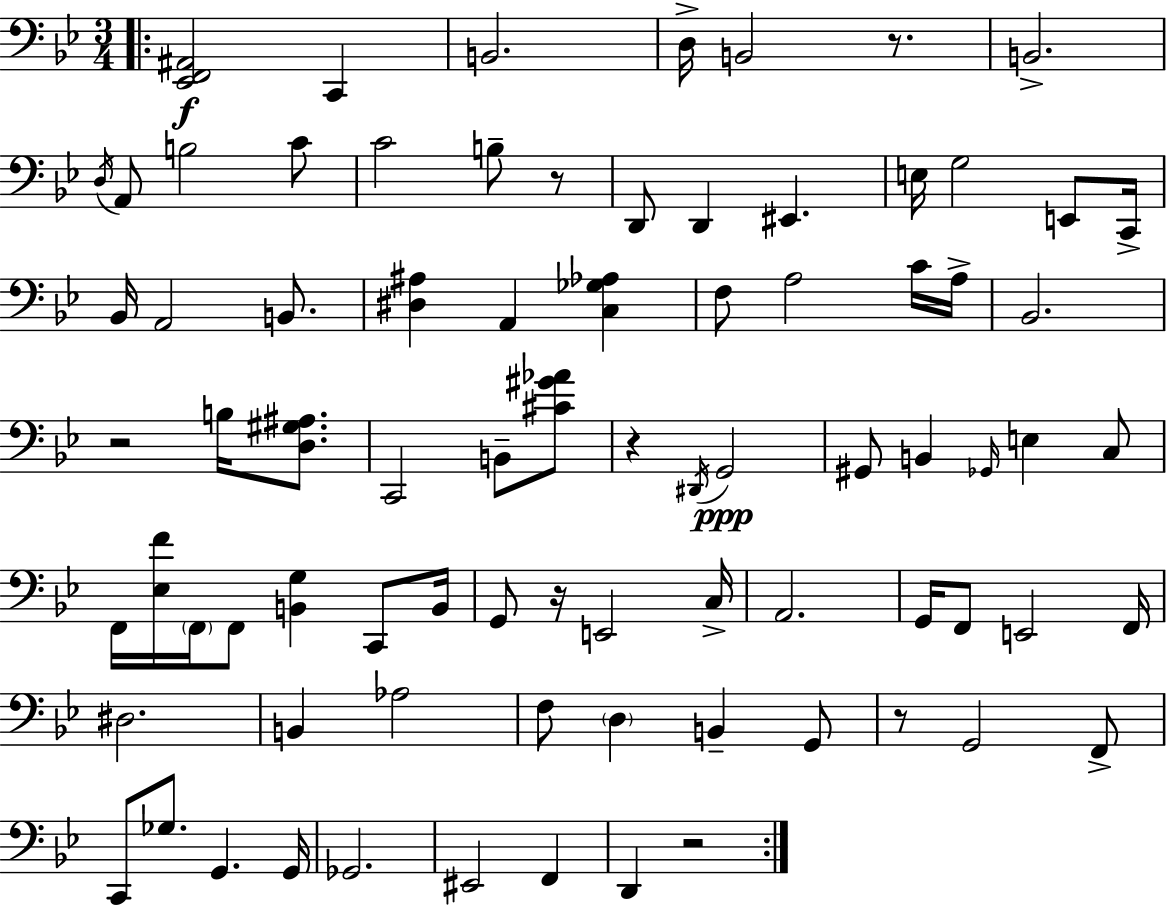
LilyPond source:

{
  \clef bass
  \numericTimeSignature
  \time 3/4
  \key g \minor
  \repeat volta 2 { \bar ".|:" <ees, f, ais,>2\f c,4 | b,2. | d16-> b,2 r8. | b,2.-> | \break \acciaccatura { d16 } a,8 b2 c'8 | c'2 b8-- r8 | d,8 d,4 eis,4. | e16 g2 e,8 c,16-> | \break bes,16 a,2 b,8. | <dis ais>4 a,4 <c ges aes>4 | f8 a2 c'16 a16-> | bes,2. | \break r2 b16 <d gis ais>8. | c,2 b,8-- <cis' gis' aes'>8 | r4 \acciaccatura { dis,16 } g,2\ppp | gis,8 b,4 \grace { ges,16 } e4 c8 | \break f,16 <ees f'>16 \parenthesize f,16 f,8 <b, g>4 c,8 b,16 | g,8 r16 e,2 c16-> | a,2. | g,16 f,8 e,2 f,16 | \break dis2. | b,4 aes2 | f8 \parenthesize d4 b,4-- g,8 | r8 g,2 f,8-> | \break c,8 ges8. g,4. g,16 | ges,2. | eis,2 f,4 | d,4 r2 | \break }
}